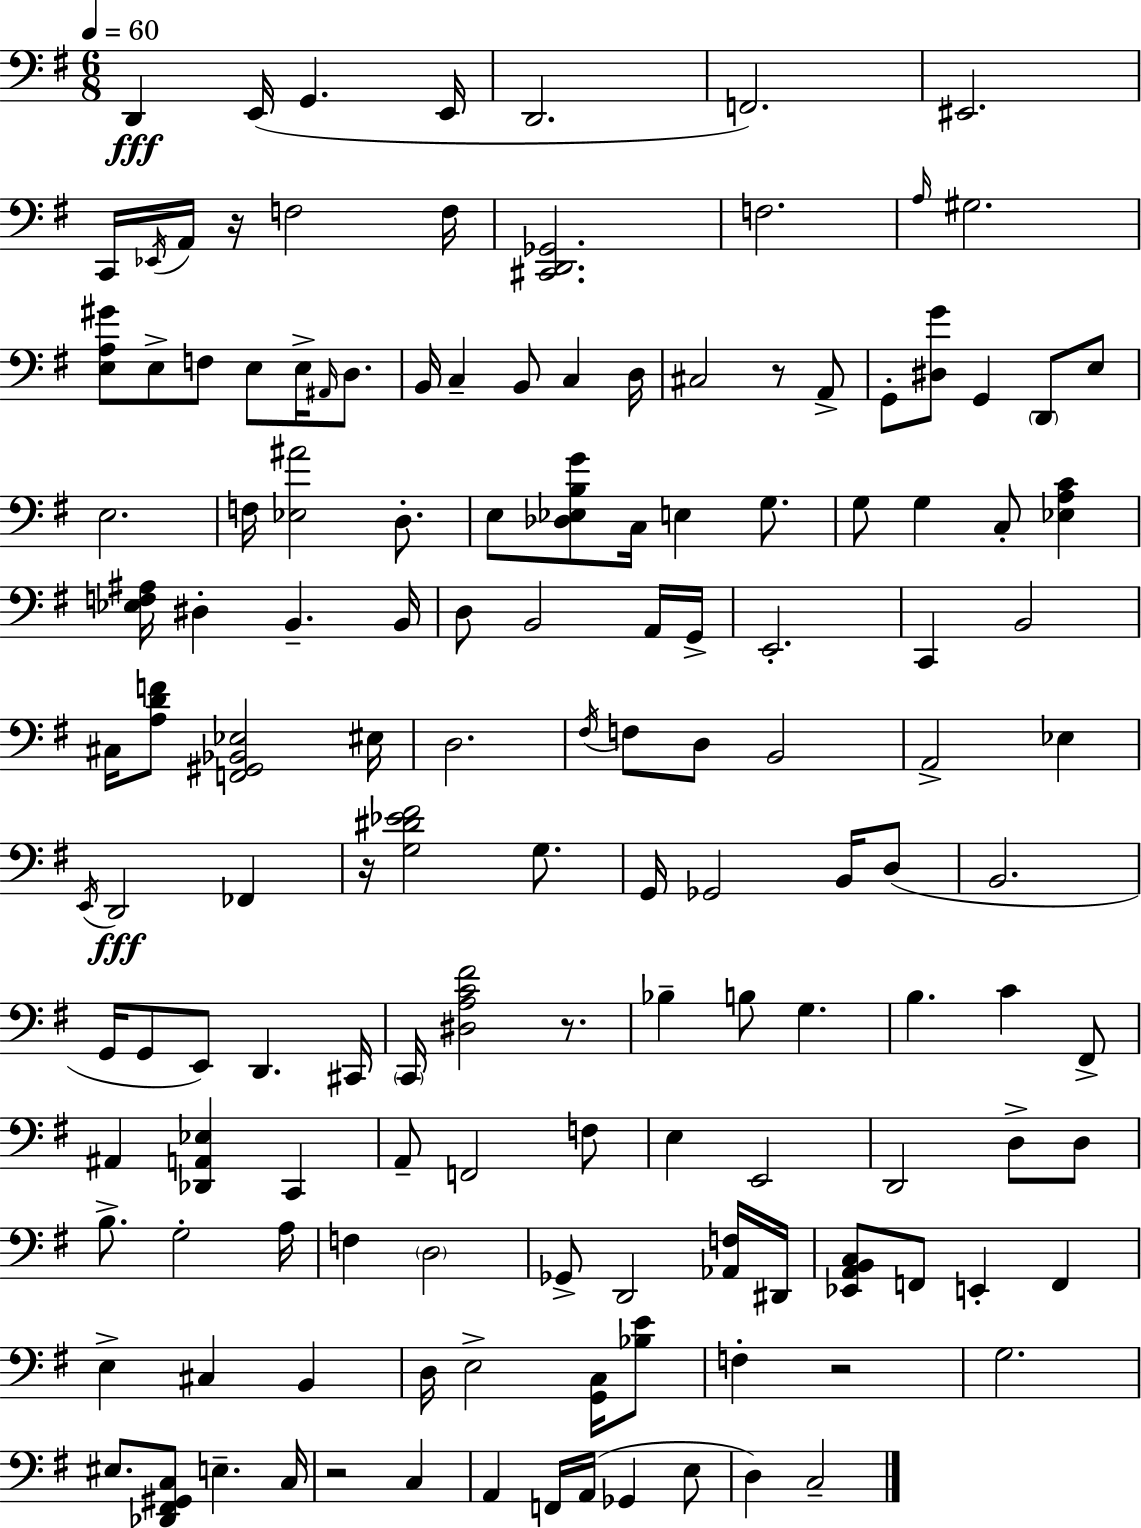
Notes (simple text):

D2/q E2/s G2/q. E2/s D2/h. F2/h. E#2/h. C2/s {Eb2/s} A2/s R/s F3/h F3/s [C#2,D2,Gb2]/h. F3/h. {A3/s} G#3/h. [E3,A3,G#4]/e E3/e F3/e E3/e E3/s {A#2/s} D3/e. B2/s C3/q B2/e C3/q D3/s C#3/h R/e A2/e G2/e [D#3,G4]/e G2/q D2/e E3/e E3/h. F3/s [Eb3,A#4]/h D3/e. E3/e [Db3,Eb3,B3,G4]/e C3/s E3/q G3/e. G3/e G3/q C3/e [Eb3,A3,C4]/q [Eb3,F3,A#3]/s D#3/q B2/q. B2/s D3/e B2/h A2/s G2/s E2/h. C2/q B2/h C#3/s [A3,D4,F4]/e [F2,G#2,Bb2,Eb3]/h E#3/s D3/h. {F#3/s} F3/e D3/e B2/h A2/h Eb3/q {E2/s} D2/h Fb2/q R/s [G3,D#4,Eb4,F#4]/h G3/e. G2/s Gb2/h B2/s D3/e B2/h. G2/s G2/e E2/e D2/q. C#2/s C2/s [D#3,A3,C4,F#4]/h R/e. Bb3/q B3/e G3/q. B3/q. C4/q F#2/e A#2/q [Db2,A2,Eb3]/q C2/q A2/e F2/h F3/e E3/q E2/h D2/h D3/e D3/e B3/e. G3/h A3/s F3/q D3/h Gb2/e D2/h [Ab2,F3]/s D#2/s [Eb2,A2,B2,C3]/e F2/e E2/q F2/q E3/q C#3/q B2/q D3/s E3/h [G2,C3]/s [Bb3,E4]/e F3/q R/h G3/h. E#3/e. [Db2,F#2,G#2,C3]/e E3/q. C3/s R/h C3/q A2/q F2/s A2/s Gb2/q E3/e D3/q C3/h